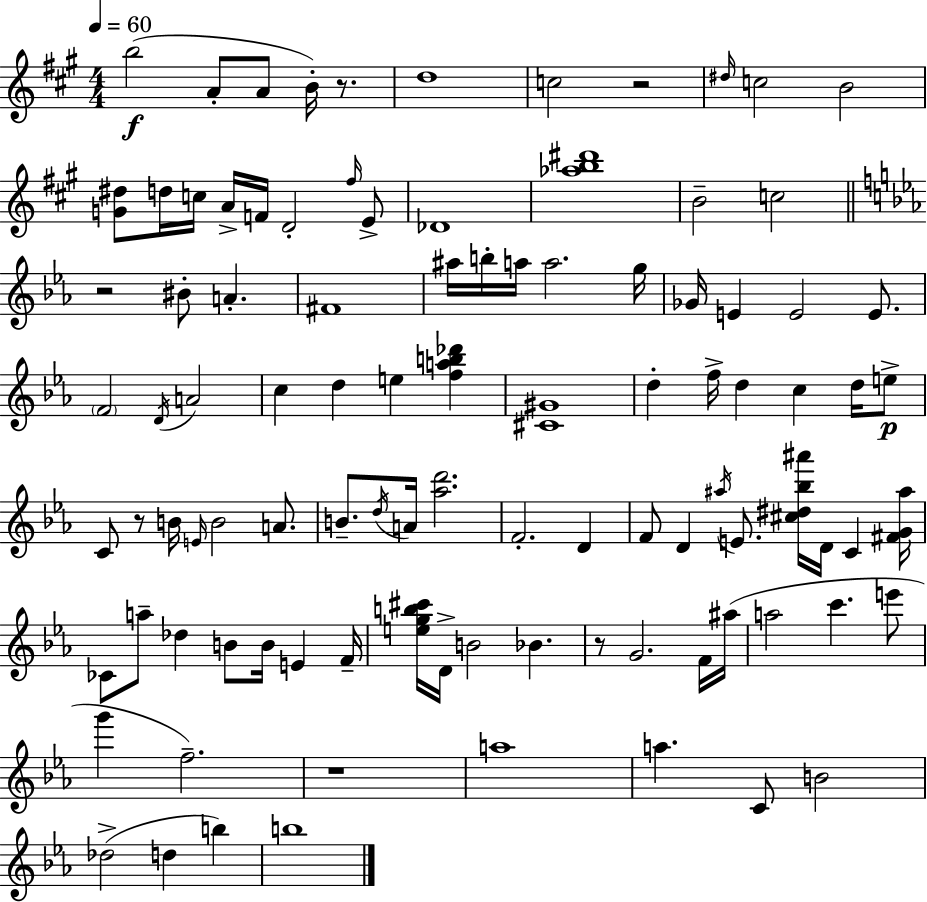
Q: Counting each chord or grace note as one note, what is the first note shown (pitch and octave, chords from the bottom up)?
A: B5